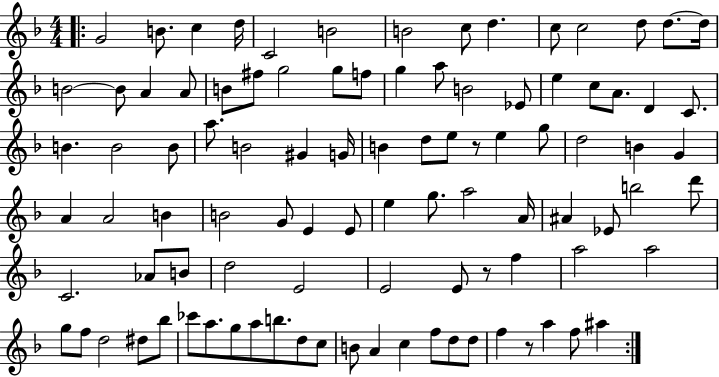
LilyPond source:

{
  \clef treble
  \numericTimeSignature
  \time 4/4
  \key f \major
  \repeat volta 2 { \bar ".|:" g'2 b'8. c''4 d''16 | c'2 b'2 | b'2 c''8 d''4. | c''8 c''2 d''8 d''8.~ d''16 | \break b'2~ b'8 a'4 a'8 | b'8 fis''8 g''2 g''8 f''8 | g''4 a''8 b'2 ees'8 | e''4 c''8 a'8. d'4 c'8. | \break b'4. b'2 b'8 | a''8. b'2 gis'4 g'16 | b'4 d''8 e''8 r8 e''4 g''8 | d''2 b'4 g'4 | \break a'4 a'2 b'4 | b'2 g'8 e'4 e'8 | e''4 g''8. a''2 a'16 | ais'4 ees'8 b''2 d'''8 | \break c'2. aes'8 b'8 | d''2 e'2 | e'2 e'8 r8 f''4 | a''2 a''2 | \break g''8 f''8 d''2 dis''8 bes''8 | ces'''8 a''8. g''8 a''8 b''8. d''8 c''8 | b'8 a'4 c''4 f''8 d''8 d''8 | f''4 r8 a''4 f''8 ais''4 | \break }
}